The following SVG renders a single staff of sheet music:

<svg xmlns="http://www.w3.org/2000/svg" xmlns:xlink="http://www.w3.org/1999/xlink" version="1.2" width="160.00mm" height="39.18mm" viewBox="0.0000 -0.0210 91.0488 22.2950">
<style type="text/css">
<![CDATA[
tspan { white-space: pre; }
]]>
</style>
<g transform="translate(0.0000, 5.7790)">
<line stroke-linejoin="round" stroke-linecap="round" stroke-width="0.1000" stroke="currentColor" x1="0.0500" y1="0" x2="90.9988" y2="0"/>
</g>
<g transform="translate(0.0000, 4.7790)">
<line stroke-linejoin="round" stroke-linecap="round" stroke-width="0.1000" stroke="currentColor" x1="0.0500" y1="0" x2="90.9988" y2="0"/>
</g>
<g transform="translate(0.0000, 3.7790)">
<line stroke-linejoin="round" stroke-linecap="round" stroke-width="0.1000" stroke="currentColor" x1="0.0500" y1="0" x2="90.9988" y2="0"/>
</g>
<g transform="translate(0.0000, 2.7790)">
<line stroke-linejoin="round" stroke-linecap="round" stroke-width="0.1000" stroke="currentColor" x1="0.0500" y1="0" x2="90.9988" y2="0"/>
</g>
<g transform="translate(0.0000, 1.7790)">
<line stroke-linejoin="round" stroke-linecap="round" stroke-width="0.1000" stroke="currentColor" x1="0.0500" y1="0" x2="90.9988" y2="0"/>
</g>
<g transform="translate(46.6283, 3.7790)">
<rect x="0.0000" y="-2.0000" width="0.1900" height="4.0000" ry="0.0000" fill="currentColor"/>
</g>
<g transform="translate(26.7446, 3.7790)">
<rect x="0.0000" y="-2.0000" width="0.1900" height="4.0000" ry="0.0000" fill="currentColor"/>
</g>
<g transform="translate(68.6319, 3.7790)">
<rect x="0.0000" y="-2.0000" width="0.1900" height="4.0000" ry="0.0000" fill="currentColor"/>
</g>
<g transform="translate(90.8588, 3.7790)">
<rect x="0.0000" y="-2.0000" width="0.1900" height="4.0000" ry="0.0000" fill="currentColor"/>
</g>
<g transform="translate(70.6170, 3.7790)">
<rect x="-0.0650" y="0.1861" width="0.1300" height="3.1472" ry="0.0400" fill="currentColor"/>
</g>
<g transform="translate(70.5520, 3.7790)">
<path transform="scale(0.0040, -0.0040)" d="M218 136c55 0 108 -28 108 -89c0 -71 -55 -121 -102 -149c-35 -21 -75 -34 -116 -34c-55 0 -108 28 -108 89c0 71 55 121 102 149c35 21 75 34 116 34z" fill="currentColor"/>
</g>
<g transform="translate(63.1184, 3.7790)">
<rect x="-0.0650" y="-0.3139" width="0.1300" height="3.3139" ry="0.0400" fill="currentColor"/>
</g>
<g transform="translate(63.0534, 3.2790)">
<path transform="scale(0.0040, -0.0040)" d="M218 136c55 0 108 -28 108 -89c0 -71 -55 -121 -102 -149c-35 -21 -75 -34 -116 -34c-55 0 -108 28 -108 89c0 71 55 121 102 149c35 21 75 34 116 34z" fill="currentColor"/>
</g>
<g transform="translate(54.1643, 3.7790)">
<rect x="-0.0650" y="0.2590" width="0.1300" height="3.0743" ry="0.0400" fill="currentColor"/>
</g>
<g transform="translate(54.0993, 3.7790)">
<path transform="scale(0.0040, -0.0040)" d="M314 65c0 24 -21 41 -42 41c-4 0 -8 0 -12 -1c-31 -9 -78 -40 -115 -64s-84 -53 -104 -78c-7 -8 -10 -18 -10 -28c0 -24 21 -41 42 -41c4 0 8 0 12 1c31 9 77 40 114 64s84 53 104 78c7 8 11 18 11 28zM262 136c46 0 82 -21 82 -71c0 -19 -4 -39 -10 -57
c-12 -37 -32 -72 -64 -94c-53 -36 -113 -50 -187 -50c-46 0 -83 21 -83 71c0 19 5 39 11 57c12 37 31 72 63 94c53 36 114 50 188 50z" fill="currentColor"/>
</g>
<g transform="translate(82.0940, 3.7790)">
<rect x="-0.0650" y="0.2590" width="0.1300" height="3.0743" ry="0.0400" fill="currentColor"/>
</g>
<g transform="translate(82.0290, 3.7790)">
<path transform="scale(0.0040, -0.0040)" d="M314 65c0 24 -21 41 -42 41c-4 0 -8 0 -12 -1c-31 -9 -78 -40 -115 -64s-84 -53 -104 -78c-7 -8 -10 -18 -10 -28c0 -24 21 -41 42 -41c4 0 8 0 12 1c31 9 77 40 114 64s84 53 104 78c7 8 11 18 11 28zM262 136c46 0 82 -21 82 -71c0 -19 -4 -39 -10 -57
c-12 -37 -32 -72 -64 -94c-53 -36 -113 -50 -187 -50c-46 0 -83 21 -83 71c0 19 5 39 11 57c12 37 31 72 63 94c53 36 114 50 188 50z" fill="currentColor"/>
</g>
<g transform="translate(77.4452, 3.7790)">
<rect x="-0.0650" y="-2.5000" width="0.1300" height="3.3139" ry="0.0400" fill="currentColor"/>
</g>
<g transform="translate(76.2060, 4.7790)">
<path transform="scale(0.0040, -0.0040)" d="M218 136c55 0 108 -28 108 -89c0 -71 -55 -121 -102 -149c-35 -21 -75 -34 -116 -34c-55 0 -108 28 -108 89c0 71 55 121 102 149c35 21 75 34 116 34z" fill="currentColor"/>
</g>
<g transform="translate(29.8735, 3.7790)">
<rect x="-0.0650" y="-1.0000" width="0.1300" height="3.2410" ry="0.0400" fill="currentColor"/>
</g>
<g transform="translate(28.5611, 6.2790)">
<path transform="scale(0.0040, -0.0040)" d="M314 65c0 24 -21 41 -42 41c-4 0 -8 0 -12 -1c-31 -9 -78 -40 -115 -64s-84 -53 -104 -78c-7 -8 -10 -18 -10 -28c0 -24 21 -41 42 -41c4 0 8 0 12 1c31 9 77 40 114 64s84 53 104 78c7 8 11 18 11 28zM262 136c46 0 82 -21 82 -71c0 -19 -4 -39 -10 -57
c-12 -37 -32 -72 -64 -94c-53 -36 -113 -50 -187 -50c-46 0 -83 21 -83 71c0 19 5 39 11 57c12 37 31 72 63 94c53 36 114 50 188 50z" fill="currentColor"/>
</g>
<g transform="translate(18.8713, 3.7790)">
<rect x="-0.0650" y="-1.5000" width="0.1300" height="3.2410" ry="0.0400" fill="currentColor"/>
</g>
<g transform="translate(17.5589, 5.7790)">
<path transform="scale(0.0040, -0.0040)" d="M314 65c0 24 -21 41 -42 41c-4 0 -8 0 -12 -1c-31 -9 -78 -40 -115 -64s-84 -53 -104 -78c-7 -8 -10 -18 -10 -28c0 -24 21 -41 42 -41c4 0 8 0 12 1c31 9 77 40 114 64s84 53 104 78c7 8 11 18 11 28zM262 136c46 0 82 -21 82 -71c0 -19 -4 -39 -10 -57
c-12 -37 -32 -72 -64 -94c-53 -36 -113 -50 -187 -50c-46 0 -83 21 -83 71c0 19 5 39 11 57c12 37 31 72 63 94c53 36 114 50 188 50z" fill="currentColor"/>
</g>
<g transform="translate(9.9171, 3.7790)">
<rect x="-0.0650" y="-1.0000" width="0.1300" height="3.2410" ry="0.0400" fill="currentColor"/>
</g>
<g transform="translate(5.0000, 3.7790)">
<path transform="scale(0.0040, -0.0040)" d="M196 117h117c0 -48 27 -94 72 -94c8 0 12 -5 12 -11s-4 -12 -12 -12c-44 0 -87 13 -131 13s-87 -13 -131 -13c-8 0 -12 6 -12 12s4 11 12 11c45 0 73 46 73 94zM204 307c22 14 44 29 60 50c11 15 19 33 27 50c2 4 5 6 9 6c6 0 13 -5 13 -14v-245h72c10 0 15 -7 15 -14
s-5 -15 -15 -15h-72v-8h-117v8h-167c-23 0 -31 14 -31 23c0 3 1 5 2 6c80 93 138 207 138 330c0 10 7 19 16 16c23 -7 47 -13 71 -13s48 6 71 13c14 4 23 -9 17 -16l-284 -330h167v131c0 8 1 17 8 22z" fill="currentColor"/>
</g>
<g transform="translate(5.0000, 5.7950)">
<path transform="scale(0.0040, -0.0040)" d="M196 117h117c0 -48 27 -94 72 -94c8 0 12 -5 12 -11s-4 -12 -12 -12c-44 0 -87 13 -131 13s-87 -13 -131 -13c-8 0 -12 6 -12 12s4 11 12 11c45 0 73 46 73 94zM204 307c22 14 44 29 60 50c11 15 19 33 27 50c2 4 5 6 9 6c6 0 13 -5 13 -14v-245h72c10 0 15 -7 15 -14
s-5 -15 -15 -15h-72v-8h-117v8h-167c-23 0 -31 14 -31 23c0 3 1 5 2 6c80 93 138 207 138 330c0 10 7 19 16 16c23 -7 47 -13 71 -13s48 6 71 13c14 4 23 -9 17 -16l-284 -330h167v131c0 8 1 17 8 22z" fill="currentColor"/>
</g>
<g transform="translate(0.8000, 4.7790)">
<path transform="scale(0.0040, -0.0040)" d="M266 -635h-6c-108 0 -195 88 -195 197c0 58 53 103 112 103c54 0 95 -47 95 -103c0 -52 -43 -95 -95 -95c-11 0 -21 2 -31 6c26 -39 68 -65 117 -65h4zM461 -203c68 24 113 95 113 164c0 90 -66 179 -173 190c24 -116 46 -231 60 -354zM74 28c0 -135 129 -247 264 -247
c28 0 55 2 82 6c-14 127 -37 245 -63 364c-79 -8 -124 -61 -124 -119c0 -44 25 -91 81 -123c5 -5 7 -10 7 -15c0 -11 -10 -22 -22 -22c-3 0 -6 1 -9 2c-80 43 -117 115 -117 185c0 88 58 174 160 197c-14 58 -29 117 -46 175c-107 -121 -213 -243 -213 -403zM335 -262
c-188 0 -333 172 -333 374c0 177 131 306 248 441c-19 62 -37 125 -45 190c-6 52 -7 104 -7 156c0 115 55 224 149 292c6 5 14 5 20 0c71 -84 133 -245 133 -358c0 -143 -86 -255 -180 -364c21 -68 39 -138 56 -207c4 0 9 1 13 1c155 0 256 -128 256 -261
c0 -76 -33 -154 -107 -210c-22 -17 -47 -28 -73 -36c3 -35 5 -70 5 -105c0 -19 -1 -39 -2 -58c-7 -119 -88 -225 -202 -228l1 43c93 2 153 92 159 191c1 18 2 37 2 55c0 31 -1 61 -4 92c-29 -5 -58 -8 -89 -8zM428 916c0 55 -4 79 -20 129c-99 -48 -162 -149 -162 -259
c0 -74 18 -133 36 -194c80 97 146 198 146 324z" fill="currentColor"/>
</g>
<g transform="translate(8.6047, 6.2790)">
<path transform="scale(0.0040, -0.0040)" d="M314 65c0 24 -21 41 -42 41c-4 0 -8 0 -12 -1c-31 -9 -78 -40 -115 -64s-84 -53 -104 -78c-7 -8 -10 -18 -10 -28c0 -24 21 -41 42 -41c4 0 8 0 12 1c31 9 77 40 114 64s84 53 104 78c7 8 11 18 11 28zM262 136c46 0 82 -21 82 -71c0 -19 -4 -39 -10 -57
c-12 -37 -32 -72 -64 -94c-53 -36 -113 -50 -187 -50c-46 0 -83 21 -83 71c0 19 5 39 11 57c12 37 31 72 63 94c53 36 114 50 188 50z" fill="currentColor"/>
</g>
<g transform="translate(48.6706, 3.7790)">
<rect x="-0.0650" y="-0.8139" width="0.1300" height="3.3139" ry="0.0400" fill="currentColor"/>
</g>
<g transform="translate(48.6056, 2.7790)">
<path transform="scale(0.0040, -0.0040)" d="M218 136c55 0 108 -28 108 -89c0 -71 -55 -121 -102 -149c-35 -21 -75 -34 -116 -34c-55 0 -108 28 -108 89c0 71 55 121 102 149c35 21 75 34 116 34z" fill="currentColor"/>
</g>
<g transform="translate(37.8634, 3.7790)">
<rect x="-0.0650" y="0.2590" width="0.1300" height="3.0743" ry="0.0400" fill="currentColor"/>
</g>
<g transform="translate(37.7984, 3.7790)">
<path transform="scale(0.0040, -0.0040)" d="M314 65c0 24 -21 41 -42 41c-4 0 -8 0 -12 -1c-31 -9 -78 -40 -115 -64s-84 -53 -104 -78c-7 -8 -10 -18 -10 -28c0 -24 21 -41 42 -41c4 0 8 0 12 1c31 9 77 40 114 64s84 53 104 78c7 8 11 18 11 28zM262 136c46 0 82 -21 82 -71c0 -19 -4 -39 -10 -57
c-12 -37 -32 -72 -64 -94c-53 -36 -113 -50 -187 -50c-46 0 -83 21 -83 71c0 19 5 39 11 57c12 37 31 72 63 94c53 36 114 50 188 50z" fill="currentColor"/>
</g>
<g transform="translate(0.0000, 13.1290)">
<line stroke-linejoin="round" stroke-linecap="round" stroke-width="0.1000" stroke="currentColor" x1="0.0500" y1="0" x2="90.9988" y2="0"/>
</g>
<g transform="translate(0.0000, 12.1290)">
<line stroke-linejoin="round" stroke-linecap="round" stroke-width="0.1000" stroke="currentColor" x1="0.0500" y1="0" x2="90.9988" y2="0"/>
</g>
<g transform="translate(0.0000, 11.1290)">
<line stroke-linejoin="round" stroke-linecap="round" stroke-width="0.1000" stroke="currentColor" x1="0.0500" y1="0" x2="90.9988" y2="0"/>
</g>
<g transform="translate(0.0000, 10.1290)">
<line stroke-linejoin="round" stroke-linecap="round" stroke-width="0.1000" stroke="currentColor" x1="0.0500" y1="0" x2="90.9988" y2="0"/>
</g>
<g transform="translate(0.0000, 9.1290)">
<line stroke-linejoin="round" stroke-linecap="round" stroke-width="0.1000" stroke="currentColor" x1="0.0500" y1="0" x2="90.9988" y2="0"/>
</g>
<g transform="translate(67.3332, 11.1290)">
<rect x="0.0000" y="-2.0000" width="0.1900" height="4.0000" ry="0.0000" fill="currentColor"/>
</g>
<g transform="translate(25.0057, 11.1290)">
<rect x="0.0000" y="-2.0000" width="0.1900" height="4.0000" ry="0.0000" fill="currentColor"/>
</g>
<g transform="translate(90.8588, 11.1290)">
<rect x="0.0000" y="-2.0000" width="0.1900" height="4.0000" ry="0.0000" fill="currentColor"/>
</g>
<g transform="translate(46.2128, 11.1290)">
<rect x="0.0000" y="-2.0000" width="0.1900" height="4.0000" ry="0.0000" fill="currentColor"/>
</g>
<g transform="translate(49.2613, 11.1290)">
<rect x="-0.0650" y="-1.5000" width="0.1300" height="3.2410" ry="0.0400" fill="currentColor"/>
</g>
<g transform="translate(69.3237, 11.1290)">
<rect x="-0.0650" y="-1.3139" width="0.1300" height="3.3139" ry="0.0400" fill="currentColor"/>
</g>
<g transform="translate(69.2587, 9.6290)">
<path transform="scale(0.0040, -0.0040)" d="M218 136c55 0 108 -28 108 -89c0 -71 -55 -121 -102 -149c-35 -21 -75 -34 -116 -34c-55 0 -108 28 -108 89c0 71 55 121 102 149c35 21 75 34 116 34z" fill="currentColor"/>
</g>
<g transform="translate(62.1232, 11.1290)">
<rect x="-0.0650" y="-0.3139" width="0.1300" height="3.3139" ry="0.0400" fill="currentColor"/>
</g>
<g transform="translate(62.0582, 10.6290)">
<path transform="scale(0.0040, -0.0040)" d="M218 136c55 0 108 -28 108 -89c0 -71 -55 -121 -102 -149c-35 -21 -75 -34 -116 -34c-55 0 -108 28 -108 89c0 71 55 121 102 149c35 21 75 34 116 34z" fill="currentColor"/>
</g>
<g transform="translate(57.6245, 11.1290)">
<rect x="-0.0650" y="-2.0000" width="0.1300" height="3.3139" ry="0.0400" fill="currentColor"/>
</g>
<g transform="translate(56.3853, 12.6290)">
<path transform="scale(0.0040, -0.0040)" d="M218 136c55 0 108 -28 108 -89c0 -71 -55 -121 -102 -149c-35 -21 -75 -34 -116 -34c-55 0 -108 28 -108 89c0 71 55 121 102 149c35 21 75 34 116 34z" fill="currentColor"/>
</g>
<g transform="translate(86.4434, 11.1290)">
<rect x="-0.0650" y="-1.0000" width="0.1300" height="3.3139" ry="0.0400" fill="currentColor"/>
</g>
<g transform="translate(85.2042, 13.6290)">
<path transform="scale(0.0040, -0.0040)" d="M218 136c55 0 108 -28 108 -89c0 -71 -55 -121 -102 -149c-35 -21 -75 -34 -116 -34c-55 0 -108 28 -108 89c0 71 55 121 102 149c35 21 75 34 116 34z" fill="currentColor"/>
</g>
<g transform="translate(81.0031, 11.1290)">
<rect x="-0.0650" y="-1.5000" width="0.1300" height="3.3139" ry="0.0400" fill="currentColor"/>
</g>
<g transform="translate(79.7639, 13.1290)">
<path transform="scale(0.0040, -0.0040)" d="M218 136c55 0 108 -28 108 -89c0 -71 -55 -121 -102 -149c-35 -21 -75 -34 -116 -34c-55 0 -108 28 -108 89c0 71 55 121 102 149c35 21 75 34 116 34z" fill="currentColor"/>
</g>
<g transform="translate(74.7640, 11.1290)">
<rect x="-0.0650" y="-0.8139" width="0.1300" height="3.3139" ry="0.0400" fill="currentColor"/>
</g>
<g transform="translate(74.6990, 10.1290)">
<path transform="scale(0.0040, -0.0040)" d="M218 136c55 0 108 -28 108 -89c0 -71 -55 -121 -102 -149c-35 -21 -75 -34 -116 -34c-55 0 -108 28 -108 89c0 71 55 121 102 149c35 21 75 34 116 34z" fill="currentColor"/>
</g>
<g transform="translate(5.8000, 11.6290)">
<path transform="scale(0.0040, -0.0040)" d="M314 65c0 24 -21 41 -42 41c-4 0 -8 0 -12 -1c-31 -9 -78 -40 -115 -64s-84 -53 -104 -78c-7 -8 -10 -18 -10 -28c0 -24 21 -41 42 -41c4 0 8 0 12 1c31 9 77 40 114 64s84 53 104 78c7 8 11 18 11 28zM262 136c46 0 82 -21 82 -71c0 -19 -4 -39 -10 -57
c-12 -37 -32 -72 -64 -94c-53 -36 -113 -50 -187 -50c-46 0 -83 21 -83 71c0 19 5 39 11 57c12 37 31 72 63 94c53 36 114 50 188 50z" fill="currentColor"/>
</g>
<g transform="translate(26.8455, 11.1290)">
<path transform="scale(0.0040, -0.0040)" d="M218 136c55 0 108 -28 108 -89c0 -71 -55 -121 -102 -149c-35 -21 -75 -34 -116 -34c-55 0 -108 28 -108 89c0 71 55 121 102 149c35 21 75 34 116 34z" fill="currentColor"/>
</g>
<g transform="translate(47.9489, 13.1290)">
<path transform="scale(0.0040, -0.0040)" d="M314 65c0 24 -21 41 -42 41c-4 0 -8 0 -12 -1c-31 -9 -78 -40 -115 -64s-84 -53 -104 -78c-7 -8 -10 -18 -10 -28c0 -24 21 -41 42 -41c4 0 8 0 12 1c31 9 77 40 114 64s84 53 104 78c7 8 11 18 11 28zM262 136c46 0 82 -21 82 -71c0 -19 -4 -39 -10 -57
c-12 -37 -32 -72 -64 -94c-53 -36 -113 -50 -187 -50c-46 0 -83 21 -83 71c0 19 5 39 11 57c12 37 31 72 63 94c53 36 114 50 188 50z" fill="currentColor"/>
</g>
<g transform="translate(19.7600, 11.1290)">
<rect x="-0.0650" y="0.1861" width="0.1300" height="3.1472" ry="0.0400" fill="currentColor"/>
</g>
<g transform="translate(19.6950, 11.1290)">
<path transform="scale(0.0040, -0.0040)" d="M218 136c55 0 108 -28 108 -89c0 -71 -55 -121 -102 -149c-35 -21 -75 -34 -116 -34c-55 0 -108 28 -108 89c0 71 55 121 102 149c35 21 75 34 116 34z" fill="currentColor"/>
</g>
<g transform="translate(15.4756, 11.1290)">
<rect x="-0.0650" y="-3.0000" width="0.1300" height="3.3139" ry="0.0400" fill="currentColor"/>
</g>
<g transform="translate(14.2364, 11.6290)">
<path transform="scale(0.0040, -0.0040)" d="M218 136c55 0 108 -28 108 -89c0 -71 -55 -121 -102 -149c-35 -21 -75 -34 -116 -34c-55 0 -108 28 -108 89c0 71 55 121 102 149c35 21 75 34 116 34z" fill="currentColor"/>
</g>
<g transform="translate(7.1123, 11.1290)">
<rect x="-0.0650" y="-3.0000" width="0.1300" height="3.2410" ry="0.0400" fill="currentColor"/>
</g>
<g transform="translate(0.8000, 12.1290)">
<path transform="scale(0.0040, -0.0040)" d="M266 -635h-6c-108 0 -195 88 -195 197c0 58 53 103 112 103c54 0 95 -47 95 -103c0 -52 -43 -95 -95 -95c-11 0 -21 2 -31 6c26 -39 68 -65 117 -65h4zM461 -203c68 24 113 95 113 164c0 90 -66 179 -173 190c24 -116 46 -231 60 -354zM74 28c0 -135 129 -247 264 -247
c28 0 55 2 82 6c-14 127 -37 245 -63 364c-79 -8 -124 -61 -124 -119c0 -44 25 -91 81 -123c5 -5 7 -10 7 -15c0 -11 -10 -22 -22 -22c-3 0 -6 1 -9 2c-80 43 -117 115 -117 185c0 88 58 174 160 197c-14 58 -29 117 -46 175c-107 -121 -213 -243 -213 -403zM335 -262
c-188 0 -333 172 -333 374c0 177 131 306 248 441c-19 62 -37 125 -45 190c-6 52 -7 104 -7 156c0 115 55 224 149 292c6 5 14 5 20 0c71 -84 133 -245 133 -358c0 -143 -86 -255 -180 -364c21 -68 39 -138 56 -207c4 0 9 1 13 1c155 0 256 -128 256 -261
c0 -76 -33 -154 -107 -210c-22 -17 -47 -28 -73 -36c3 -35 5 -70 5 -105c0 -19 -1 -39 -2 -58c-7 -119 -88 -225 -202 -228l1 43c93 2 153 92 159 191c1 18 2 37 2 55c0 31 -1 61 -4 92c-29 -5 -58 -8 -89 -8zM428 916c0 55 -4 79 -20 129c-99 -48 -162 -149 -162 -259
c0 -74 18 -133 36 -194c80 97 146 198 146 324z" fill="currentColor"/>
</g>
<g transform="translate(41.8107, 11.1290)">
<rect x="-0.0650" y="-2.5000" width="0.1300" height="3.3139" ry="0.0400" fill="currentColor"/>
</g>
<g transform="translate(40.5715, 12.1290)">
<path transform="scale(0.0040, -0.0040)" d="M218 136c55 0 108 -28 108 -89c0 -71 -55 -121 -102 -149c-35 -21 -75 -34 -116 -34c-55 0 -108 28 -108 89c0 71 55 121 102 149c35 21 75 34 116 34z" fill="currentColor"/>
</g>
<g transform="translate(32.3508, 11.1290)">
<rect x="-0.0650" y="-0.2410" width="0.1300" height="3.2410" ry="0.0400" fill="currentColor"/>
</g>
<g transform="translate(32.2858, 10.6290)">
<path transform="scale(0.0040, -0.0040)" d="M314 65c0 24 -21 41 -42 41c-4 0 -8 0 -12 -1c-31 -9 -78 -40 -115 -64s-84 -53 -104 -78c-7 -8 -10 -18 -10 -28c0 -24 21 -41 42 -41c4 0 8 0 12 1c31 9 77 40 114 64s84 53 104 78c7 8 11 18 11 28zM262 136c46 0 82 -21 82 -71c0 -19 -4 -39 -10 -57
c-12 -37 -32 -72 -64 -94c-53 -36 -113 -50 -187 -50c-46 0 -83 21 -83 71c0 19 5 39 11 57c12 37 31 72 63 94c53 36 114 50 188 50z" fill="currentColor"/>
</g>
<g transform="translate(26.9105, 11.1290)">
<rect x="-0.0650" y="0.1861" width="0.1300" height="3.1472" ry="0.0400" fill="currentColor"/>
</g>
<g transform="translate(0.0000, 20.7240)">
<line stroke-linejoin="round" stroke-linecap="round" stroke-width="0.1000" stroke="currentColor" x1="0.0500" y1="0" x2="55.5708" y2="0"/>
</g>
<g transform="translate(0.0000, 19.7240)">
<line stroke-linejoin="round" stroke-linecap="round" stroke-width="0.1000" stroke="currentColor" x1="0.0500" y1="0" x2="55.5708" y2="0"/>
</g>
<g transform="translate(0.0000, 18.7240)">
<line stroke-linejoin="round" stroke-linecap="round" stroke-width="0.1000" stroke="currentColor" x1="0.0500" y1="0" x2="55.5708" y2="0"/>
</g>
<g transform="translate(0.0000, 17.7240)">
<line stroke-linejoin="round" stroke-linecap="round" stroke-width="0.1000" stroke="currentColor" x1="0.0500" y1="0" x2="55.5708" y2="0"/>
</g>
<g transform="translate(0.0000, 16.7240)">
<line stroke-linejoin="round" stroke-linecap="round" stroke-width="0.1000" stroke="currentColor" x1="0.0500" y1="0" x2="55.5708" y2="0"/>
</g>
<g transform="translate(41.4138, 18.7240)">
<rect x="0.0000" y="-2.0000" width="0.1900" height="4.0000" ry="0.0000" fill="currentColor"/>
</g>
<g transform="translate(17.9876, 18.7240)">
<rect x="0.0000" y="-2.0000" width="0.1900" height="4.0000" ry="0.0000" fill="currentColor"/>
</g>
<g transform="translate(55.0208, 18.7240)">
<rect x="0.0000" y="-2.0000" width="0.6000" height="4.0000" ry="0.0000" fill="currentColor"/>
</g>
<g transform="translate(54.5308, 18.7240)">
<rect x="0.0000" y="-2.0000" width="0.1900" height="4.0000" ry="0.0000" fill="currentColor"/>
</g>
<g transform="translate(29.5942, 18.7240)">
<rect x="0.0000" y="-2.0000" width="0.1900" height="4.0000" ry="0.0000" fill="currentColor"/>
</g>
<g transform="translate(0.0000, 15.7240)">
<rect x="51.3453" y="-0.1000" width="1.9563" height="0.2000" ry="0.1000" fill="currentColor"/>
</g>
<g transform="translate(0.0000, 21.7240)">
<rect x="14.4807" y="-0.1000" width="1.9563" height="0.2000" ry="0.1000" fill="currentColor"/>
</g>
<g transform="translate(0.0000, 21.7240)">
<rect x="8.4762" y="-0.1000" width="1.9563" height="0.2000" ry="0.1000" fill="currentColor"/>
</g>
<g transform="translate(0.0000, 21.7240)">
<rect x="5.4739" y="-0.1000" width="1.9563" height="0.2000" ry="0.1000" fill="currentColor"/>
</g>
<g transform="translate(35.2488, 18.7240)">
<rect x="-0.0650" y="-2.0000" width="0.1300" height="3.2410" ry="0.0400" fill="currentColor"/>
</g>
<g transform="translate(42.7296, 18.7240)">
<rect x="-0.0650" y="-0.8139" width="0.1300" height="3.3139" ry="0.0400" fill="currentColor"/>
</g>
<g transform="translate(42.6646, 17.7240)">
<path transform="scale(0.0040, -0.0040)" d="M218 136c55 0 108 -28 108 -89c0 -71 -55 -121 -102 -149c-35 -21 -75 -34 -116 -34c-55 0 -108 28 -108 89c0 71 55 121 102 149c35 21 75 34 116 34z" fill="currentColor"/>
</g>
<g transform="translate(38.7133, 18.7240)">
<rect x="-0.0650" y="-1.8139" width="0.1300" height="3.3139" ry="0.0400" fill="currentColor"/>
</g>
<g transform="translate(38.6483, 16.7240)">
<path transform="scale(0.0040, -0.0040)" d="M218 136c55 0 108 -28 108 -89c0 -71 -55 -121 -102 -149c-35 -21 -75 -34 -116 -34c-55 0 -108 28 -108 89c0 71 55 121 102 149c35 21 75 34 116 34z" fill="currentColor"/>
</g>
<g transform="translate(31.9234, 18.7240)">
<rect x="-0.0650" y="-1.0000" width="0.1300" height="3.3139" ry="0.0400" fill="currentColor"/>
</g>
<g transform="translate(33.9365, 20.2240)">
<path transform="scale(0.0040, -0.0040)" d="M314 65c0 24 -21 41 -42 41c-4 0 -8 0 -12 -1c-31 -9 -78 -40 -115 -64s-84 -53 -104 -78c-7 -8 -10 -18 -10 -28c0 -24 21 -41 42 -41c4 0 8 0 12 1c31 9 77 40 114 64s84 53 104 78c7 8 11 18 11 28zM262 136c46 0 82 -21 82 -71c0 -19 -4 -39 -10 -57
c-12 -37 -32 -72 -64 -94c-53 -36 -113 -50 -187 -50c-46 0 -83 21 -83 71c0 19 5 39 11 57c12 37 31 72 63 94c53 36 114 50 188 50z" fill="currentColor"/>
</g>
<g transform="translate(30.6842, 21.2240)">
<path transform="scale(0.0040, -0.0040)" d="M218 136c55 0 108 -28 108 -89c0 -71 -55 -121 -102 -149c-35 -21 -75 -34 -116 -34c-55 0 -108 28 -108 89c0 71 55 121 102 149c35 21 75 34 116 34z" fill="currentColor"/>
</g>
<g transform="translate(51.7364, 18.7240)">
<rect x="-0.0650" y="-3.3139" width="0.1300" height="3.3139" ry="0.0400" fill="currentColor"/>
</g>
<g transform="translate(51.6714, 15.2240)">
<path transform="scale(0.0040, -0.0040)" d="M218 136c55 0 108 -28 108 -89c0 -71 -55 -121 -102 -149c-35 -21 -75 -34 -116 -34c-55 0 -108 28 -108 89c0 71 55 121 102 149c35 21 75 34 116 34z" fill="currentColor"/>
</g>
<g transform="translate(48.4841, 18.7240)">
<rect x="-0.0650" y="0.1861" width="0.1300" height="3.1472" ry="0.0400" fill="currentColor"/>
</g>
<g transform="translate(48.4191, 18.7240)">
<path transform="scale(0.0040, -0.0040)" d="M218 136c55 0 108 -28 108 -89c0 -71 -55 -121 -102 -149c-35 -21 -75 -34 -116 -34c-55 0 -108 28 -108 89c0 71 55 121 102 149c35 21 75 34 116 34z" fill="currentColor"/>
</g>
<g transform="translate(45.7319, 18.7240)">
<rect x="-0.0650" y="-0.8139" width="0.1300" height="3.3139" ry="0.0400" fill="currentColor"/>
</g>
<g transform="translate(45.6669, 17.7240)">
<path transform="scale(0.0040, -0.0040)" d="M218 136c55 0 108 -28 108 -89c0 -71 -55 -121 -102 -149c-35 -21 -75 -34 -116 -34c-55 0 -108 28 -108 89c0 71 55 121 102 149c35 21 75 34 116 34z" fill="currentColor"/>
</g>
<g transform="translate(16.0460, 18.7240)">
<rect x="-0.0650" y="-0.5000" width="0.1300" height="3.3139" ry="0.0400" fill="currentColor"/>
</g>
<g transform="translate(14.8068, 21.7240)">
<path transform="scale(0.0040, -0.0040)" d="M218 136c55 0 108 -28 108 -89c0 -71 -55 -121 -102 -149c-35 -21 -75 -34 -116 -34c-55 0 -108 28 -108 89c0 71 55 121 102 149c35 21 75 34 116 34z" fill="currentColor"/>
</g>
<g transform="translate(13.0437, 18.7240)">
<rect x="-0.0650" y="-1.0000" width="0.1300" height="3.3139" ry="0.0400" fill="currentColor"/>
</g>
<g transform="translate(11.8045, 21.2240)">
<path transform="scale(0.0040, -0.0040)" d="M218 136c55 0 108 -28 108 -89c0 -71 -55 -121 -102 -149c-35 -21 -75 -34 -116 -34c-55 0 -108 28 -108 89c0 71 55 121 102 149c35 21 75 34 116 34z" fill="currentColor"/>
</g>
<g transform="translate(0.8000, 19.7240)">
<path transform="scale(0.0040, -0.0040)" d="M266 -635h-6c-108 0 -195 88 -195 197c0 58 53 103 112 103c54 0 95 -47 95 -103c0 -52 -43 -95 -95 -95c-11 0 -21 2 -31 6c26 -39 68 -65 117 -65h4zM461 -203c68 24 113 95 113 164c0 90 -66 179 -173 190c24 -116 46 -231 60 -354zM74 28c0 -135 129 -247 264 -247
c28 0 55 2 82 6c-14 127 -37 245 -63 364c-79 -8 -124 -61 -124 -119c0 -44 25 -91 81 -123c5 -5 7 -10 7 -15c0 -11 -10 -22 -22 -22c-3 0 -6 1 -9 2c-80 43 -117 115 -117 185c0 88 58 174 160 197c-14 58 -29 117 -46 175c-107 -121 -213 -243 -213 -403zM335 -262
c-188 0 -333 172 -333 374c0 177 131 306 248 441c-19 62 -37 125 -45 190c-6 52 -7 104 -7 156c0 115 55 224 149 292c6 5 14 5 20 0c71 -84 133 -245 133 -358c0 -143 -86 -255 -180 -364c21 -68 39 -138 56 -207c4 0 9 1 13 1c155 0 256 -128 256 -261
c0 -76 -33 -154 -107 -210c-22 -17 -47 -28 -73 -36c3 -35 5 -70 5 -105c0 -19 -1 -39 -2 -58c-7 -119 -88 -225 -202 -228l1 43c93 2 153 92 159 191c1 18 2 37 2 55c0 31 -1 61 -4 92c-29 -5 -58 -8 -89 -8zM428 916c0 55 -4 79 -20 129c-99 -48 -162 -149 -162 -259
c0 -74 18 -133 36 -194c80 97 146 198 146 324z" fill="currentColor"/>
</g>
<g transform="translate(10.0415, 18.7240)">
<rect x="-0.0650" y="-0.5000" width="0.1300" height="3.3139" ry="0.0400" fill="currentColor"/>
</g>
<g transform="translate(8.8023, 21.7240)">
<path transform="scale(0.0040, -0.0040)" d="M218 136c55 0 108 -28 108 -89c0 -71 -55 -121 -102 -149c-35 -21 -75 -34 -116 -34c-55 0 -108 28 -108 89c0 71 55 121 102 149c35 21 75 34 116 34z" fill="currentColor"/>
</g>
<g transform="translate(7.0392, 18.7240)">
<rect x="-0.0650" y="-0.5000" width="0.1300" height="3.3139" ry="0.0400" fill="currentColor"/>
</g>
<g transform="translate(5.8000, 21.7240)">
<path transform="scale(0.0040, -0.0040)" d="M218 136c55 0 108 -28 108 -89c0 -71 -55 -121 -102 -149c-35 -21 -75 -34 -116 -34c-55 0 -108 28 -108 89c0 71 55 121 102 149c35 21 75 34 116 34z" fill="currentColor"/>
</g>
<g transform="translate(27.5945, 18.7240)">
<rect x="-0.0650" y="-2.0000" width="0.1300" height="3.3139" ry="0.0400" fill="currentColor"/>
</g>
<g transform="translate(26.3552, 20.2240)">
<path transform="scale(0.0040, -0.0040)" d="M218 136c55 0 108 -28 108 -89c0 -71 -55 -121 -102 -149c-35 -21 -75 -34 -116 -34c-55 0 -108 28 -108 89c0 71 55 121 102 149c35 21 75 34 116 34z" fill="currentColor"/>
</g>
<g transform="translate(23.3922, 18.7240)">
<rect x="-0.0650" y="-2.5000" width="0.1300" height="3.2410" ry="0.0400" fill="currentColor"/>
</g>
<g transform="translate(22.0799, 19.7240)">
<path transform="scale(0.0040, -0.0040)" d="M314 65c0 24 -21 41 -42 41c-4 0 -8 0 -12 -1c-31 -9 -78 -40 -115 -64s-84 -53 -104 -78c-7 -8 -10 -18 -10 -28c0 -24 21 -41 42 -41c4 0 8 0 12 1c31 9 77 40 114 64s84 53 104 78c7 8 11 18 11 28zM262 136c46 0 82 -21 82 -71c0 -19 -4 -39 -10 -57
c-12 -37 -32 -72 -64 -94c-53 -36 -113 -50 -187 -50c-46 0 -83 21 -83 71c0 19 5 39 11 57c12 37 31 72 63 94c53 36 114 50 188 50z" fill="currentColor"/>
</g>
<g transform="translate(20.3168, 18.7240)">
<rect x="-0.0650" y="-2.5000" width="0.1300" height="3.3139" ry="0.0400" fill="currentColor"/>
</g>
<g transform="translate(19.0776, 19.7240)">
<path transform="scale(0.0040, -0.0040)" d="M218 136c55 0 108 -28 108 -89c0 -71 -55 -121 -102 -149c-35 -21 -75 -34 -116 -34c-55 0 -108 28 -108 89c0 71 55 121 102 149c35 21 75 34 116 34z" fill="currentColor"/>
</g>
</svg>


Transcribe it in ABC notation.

X:1
T:
M:4/4
L:1/8
K:C
D4 E4 | D4 B4 | d2 B4 c2 | B2 G2 B4 |
A4 A2 B2 | B2 c4 G2 | E4 F2 c2 | e2 d2 E2 D2 |
C2 C2 D2 C2 | G2 G4 F2 | D2 F4 f2 | d2 d2 B2 b2 |]